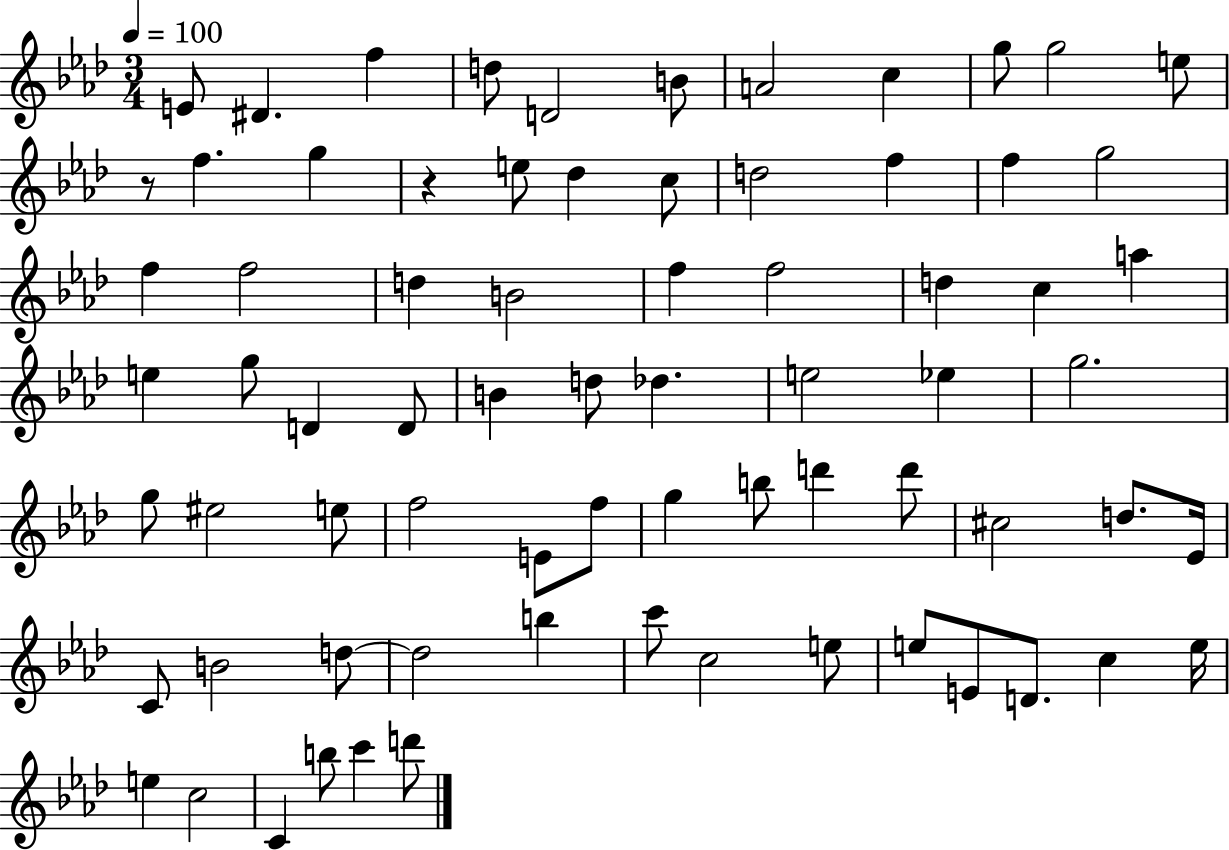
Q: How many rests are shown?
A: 2